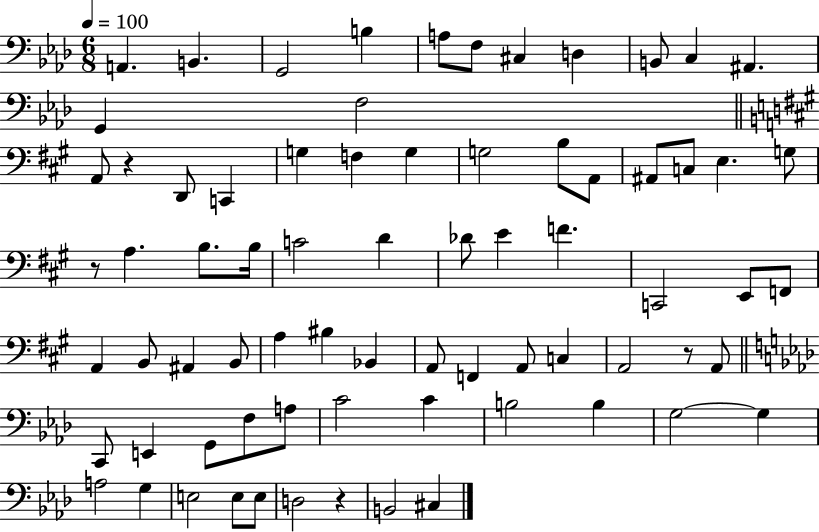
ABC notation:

X:1
T:
M:6/8
L:1/8
Q:1/4=100
K:Ab clef=bass
=A,,3 =B,,3 | G,,4 =B,2 | =A, F, ^C,2 =D,2 | =B,, C,2 ^A,,3 |
G,,2 F,4 ||
K:A clef=bass
A,, z2 D,, =C,,2 | =G,2 =F,2 =G,2 | =G,4 B, A,, | ^A,, =C, E,3 =G, |
z A,3 B,3/2 B,/2 | =C4 D2 | _D E2 =F3 | =C,,4 E,, =F,, |
A,,2 B,, ^A,,2 B,, | A,2 ^B,2 _B,,2 | A,, =F,,2 A,, =C,2 | A,,4 z A,, ||
K:Ab clef=bass
C,, =E,,2 G,, F, =A, | C4 C2 | =B,4 =B,2 | G,4- G,2 |
=A,4 G,2 | =E,4 =E, =E, | =D,4 z2 | =B,,4 ^C,2 |]